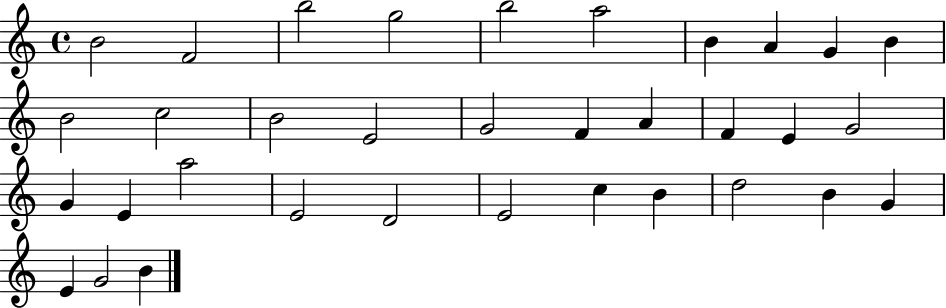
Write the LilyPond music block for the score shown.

{
  \clef treble
  \time 4/4
  \defaultTimeSignature
  \key c \major
  b'2 f'2 | b''2 g''2 | b''2 a''2 | b'4 a'4 g'4 b'4 | \break b'2 c''2 | b'2 e'2 | g'2 f'4 a'4 | f'4 e'4 g'2 | \break g'4 e'4 a''2 | e'2 d'2 | e'2 c''4 b'4 | d''2 b'4 g'4 | \break e'4 g'2 b'4 | \bar "|."
}